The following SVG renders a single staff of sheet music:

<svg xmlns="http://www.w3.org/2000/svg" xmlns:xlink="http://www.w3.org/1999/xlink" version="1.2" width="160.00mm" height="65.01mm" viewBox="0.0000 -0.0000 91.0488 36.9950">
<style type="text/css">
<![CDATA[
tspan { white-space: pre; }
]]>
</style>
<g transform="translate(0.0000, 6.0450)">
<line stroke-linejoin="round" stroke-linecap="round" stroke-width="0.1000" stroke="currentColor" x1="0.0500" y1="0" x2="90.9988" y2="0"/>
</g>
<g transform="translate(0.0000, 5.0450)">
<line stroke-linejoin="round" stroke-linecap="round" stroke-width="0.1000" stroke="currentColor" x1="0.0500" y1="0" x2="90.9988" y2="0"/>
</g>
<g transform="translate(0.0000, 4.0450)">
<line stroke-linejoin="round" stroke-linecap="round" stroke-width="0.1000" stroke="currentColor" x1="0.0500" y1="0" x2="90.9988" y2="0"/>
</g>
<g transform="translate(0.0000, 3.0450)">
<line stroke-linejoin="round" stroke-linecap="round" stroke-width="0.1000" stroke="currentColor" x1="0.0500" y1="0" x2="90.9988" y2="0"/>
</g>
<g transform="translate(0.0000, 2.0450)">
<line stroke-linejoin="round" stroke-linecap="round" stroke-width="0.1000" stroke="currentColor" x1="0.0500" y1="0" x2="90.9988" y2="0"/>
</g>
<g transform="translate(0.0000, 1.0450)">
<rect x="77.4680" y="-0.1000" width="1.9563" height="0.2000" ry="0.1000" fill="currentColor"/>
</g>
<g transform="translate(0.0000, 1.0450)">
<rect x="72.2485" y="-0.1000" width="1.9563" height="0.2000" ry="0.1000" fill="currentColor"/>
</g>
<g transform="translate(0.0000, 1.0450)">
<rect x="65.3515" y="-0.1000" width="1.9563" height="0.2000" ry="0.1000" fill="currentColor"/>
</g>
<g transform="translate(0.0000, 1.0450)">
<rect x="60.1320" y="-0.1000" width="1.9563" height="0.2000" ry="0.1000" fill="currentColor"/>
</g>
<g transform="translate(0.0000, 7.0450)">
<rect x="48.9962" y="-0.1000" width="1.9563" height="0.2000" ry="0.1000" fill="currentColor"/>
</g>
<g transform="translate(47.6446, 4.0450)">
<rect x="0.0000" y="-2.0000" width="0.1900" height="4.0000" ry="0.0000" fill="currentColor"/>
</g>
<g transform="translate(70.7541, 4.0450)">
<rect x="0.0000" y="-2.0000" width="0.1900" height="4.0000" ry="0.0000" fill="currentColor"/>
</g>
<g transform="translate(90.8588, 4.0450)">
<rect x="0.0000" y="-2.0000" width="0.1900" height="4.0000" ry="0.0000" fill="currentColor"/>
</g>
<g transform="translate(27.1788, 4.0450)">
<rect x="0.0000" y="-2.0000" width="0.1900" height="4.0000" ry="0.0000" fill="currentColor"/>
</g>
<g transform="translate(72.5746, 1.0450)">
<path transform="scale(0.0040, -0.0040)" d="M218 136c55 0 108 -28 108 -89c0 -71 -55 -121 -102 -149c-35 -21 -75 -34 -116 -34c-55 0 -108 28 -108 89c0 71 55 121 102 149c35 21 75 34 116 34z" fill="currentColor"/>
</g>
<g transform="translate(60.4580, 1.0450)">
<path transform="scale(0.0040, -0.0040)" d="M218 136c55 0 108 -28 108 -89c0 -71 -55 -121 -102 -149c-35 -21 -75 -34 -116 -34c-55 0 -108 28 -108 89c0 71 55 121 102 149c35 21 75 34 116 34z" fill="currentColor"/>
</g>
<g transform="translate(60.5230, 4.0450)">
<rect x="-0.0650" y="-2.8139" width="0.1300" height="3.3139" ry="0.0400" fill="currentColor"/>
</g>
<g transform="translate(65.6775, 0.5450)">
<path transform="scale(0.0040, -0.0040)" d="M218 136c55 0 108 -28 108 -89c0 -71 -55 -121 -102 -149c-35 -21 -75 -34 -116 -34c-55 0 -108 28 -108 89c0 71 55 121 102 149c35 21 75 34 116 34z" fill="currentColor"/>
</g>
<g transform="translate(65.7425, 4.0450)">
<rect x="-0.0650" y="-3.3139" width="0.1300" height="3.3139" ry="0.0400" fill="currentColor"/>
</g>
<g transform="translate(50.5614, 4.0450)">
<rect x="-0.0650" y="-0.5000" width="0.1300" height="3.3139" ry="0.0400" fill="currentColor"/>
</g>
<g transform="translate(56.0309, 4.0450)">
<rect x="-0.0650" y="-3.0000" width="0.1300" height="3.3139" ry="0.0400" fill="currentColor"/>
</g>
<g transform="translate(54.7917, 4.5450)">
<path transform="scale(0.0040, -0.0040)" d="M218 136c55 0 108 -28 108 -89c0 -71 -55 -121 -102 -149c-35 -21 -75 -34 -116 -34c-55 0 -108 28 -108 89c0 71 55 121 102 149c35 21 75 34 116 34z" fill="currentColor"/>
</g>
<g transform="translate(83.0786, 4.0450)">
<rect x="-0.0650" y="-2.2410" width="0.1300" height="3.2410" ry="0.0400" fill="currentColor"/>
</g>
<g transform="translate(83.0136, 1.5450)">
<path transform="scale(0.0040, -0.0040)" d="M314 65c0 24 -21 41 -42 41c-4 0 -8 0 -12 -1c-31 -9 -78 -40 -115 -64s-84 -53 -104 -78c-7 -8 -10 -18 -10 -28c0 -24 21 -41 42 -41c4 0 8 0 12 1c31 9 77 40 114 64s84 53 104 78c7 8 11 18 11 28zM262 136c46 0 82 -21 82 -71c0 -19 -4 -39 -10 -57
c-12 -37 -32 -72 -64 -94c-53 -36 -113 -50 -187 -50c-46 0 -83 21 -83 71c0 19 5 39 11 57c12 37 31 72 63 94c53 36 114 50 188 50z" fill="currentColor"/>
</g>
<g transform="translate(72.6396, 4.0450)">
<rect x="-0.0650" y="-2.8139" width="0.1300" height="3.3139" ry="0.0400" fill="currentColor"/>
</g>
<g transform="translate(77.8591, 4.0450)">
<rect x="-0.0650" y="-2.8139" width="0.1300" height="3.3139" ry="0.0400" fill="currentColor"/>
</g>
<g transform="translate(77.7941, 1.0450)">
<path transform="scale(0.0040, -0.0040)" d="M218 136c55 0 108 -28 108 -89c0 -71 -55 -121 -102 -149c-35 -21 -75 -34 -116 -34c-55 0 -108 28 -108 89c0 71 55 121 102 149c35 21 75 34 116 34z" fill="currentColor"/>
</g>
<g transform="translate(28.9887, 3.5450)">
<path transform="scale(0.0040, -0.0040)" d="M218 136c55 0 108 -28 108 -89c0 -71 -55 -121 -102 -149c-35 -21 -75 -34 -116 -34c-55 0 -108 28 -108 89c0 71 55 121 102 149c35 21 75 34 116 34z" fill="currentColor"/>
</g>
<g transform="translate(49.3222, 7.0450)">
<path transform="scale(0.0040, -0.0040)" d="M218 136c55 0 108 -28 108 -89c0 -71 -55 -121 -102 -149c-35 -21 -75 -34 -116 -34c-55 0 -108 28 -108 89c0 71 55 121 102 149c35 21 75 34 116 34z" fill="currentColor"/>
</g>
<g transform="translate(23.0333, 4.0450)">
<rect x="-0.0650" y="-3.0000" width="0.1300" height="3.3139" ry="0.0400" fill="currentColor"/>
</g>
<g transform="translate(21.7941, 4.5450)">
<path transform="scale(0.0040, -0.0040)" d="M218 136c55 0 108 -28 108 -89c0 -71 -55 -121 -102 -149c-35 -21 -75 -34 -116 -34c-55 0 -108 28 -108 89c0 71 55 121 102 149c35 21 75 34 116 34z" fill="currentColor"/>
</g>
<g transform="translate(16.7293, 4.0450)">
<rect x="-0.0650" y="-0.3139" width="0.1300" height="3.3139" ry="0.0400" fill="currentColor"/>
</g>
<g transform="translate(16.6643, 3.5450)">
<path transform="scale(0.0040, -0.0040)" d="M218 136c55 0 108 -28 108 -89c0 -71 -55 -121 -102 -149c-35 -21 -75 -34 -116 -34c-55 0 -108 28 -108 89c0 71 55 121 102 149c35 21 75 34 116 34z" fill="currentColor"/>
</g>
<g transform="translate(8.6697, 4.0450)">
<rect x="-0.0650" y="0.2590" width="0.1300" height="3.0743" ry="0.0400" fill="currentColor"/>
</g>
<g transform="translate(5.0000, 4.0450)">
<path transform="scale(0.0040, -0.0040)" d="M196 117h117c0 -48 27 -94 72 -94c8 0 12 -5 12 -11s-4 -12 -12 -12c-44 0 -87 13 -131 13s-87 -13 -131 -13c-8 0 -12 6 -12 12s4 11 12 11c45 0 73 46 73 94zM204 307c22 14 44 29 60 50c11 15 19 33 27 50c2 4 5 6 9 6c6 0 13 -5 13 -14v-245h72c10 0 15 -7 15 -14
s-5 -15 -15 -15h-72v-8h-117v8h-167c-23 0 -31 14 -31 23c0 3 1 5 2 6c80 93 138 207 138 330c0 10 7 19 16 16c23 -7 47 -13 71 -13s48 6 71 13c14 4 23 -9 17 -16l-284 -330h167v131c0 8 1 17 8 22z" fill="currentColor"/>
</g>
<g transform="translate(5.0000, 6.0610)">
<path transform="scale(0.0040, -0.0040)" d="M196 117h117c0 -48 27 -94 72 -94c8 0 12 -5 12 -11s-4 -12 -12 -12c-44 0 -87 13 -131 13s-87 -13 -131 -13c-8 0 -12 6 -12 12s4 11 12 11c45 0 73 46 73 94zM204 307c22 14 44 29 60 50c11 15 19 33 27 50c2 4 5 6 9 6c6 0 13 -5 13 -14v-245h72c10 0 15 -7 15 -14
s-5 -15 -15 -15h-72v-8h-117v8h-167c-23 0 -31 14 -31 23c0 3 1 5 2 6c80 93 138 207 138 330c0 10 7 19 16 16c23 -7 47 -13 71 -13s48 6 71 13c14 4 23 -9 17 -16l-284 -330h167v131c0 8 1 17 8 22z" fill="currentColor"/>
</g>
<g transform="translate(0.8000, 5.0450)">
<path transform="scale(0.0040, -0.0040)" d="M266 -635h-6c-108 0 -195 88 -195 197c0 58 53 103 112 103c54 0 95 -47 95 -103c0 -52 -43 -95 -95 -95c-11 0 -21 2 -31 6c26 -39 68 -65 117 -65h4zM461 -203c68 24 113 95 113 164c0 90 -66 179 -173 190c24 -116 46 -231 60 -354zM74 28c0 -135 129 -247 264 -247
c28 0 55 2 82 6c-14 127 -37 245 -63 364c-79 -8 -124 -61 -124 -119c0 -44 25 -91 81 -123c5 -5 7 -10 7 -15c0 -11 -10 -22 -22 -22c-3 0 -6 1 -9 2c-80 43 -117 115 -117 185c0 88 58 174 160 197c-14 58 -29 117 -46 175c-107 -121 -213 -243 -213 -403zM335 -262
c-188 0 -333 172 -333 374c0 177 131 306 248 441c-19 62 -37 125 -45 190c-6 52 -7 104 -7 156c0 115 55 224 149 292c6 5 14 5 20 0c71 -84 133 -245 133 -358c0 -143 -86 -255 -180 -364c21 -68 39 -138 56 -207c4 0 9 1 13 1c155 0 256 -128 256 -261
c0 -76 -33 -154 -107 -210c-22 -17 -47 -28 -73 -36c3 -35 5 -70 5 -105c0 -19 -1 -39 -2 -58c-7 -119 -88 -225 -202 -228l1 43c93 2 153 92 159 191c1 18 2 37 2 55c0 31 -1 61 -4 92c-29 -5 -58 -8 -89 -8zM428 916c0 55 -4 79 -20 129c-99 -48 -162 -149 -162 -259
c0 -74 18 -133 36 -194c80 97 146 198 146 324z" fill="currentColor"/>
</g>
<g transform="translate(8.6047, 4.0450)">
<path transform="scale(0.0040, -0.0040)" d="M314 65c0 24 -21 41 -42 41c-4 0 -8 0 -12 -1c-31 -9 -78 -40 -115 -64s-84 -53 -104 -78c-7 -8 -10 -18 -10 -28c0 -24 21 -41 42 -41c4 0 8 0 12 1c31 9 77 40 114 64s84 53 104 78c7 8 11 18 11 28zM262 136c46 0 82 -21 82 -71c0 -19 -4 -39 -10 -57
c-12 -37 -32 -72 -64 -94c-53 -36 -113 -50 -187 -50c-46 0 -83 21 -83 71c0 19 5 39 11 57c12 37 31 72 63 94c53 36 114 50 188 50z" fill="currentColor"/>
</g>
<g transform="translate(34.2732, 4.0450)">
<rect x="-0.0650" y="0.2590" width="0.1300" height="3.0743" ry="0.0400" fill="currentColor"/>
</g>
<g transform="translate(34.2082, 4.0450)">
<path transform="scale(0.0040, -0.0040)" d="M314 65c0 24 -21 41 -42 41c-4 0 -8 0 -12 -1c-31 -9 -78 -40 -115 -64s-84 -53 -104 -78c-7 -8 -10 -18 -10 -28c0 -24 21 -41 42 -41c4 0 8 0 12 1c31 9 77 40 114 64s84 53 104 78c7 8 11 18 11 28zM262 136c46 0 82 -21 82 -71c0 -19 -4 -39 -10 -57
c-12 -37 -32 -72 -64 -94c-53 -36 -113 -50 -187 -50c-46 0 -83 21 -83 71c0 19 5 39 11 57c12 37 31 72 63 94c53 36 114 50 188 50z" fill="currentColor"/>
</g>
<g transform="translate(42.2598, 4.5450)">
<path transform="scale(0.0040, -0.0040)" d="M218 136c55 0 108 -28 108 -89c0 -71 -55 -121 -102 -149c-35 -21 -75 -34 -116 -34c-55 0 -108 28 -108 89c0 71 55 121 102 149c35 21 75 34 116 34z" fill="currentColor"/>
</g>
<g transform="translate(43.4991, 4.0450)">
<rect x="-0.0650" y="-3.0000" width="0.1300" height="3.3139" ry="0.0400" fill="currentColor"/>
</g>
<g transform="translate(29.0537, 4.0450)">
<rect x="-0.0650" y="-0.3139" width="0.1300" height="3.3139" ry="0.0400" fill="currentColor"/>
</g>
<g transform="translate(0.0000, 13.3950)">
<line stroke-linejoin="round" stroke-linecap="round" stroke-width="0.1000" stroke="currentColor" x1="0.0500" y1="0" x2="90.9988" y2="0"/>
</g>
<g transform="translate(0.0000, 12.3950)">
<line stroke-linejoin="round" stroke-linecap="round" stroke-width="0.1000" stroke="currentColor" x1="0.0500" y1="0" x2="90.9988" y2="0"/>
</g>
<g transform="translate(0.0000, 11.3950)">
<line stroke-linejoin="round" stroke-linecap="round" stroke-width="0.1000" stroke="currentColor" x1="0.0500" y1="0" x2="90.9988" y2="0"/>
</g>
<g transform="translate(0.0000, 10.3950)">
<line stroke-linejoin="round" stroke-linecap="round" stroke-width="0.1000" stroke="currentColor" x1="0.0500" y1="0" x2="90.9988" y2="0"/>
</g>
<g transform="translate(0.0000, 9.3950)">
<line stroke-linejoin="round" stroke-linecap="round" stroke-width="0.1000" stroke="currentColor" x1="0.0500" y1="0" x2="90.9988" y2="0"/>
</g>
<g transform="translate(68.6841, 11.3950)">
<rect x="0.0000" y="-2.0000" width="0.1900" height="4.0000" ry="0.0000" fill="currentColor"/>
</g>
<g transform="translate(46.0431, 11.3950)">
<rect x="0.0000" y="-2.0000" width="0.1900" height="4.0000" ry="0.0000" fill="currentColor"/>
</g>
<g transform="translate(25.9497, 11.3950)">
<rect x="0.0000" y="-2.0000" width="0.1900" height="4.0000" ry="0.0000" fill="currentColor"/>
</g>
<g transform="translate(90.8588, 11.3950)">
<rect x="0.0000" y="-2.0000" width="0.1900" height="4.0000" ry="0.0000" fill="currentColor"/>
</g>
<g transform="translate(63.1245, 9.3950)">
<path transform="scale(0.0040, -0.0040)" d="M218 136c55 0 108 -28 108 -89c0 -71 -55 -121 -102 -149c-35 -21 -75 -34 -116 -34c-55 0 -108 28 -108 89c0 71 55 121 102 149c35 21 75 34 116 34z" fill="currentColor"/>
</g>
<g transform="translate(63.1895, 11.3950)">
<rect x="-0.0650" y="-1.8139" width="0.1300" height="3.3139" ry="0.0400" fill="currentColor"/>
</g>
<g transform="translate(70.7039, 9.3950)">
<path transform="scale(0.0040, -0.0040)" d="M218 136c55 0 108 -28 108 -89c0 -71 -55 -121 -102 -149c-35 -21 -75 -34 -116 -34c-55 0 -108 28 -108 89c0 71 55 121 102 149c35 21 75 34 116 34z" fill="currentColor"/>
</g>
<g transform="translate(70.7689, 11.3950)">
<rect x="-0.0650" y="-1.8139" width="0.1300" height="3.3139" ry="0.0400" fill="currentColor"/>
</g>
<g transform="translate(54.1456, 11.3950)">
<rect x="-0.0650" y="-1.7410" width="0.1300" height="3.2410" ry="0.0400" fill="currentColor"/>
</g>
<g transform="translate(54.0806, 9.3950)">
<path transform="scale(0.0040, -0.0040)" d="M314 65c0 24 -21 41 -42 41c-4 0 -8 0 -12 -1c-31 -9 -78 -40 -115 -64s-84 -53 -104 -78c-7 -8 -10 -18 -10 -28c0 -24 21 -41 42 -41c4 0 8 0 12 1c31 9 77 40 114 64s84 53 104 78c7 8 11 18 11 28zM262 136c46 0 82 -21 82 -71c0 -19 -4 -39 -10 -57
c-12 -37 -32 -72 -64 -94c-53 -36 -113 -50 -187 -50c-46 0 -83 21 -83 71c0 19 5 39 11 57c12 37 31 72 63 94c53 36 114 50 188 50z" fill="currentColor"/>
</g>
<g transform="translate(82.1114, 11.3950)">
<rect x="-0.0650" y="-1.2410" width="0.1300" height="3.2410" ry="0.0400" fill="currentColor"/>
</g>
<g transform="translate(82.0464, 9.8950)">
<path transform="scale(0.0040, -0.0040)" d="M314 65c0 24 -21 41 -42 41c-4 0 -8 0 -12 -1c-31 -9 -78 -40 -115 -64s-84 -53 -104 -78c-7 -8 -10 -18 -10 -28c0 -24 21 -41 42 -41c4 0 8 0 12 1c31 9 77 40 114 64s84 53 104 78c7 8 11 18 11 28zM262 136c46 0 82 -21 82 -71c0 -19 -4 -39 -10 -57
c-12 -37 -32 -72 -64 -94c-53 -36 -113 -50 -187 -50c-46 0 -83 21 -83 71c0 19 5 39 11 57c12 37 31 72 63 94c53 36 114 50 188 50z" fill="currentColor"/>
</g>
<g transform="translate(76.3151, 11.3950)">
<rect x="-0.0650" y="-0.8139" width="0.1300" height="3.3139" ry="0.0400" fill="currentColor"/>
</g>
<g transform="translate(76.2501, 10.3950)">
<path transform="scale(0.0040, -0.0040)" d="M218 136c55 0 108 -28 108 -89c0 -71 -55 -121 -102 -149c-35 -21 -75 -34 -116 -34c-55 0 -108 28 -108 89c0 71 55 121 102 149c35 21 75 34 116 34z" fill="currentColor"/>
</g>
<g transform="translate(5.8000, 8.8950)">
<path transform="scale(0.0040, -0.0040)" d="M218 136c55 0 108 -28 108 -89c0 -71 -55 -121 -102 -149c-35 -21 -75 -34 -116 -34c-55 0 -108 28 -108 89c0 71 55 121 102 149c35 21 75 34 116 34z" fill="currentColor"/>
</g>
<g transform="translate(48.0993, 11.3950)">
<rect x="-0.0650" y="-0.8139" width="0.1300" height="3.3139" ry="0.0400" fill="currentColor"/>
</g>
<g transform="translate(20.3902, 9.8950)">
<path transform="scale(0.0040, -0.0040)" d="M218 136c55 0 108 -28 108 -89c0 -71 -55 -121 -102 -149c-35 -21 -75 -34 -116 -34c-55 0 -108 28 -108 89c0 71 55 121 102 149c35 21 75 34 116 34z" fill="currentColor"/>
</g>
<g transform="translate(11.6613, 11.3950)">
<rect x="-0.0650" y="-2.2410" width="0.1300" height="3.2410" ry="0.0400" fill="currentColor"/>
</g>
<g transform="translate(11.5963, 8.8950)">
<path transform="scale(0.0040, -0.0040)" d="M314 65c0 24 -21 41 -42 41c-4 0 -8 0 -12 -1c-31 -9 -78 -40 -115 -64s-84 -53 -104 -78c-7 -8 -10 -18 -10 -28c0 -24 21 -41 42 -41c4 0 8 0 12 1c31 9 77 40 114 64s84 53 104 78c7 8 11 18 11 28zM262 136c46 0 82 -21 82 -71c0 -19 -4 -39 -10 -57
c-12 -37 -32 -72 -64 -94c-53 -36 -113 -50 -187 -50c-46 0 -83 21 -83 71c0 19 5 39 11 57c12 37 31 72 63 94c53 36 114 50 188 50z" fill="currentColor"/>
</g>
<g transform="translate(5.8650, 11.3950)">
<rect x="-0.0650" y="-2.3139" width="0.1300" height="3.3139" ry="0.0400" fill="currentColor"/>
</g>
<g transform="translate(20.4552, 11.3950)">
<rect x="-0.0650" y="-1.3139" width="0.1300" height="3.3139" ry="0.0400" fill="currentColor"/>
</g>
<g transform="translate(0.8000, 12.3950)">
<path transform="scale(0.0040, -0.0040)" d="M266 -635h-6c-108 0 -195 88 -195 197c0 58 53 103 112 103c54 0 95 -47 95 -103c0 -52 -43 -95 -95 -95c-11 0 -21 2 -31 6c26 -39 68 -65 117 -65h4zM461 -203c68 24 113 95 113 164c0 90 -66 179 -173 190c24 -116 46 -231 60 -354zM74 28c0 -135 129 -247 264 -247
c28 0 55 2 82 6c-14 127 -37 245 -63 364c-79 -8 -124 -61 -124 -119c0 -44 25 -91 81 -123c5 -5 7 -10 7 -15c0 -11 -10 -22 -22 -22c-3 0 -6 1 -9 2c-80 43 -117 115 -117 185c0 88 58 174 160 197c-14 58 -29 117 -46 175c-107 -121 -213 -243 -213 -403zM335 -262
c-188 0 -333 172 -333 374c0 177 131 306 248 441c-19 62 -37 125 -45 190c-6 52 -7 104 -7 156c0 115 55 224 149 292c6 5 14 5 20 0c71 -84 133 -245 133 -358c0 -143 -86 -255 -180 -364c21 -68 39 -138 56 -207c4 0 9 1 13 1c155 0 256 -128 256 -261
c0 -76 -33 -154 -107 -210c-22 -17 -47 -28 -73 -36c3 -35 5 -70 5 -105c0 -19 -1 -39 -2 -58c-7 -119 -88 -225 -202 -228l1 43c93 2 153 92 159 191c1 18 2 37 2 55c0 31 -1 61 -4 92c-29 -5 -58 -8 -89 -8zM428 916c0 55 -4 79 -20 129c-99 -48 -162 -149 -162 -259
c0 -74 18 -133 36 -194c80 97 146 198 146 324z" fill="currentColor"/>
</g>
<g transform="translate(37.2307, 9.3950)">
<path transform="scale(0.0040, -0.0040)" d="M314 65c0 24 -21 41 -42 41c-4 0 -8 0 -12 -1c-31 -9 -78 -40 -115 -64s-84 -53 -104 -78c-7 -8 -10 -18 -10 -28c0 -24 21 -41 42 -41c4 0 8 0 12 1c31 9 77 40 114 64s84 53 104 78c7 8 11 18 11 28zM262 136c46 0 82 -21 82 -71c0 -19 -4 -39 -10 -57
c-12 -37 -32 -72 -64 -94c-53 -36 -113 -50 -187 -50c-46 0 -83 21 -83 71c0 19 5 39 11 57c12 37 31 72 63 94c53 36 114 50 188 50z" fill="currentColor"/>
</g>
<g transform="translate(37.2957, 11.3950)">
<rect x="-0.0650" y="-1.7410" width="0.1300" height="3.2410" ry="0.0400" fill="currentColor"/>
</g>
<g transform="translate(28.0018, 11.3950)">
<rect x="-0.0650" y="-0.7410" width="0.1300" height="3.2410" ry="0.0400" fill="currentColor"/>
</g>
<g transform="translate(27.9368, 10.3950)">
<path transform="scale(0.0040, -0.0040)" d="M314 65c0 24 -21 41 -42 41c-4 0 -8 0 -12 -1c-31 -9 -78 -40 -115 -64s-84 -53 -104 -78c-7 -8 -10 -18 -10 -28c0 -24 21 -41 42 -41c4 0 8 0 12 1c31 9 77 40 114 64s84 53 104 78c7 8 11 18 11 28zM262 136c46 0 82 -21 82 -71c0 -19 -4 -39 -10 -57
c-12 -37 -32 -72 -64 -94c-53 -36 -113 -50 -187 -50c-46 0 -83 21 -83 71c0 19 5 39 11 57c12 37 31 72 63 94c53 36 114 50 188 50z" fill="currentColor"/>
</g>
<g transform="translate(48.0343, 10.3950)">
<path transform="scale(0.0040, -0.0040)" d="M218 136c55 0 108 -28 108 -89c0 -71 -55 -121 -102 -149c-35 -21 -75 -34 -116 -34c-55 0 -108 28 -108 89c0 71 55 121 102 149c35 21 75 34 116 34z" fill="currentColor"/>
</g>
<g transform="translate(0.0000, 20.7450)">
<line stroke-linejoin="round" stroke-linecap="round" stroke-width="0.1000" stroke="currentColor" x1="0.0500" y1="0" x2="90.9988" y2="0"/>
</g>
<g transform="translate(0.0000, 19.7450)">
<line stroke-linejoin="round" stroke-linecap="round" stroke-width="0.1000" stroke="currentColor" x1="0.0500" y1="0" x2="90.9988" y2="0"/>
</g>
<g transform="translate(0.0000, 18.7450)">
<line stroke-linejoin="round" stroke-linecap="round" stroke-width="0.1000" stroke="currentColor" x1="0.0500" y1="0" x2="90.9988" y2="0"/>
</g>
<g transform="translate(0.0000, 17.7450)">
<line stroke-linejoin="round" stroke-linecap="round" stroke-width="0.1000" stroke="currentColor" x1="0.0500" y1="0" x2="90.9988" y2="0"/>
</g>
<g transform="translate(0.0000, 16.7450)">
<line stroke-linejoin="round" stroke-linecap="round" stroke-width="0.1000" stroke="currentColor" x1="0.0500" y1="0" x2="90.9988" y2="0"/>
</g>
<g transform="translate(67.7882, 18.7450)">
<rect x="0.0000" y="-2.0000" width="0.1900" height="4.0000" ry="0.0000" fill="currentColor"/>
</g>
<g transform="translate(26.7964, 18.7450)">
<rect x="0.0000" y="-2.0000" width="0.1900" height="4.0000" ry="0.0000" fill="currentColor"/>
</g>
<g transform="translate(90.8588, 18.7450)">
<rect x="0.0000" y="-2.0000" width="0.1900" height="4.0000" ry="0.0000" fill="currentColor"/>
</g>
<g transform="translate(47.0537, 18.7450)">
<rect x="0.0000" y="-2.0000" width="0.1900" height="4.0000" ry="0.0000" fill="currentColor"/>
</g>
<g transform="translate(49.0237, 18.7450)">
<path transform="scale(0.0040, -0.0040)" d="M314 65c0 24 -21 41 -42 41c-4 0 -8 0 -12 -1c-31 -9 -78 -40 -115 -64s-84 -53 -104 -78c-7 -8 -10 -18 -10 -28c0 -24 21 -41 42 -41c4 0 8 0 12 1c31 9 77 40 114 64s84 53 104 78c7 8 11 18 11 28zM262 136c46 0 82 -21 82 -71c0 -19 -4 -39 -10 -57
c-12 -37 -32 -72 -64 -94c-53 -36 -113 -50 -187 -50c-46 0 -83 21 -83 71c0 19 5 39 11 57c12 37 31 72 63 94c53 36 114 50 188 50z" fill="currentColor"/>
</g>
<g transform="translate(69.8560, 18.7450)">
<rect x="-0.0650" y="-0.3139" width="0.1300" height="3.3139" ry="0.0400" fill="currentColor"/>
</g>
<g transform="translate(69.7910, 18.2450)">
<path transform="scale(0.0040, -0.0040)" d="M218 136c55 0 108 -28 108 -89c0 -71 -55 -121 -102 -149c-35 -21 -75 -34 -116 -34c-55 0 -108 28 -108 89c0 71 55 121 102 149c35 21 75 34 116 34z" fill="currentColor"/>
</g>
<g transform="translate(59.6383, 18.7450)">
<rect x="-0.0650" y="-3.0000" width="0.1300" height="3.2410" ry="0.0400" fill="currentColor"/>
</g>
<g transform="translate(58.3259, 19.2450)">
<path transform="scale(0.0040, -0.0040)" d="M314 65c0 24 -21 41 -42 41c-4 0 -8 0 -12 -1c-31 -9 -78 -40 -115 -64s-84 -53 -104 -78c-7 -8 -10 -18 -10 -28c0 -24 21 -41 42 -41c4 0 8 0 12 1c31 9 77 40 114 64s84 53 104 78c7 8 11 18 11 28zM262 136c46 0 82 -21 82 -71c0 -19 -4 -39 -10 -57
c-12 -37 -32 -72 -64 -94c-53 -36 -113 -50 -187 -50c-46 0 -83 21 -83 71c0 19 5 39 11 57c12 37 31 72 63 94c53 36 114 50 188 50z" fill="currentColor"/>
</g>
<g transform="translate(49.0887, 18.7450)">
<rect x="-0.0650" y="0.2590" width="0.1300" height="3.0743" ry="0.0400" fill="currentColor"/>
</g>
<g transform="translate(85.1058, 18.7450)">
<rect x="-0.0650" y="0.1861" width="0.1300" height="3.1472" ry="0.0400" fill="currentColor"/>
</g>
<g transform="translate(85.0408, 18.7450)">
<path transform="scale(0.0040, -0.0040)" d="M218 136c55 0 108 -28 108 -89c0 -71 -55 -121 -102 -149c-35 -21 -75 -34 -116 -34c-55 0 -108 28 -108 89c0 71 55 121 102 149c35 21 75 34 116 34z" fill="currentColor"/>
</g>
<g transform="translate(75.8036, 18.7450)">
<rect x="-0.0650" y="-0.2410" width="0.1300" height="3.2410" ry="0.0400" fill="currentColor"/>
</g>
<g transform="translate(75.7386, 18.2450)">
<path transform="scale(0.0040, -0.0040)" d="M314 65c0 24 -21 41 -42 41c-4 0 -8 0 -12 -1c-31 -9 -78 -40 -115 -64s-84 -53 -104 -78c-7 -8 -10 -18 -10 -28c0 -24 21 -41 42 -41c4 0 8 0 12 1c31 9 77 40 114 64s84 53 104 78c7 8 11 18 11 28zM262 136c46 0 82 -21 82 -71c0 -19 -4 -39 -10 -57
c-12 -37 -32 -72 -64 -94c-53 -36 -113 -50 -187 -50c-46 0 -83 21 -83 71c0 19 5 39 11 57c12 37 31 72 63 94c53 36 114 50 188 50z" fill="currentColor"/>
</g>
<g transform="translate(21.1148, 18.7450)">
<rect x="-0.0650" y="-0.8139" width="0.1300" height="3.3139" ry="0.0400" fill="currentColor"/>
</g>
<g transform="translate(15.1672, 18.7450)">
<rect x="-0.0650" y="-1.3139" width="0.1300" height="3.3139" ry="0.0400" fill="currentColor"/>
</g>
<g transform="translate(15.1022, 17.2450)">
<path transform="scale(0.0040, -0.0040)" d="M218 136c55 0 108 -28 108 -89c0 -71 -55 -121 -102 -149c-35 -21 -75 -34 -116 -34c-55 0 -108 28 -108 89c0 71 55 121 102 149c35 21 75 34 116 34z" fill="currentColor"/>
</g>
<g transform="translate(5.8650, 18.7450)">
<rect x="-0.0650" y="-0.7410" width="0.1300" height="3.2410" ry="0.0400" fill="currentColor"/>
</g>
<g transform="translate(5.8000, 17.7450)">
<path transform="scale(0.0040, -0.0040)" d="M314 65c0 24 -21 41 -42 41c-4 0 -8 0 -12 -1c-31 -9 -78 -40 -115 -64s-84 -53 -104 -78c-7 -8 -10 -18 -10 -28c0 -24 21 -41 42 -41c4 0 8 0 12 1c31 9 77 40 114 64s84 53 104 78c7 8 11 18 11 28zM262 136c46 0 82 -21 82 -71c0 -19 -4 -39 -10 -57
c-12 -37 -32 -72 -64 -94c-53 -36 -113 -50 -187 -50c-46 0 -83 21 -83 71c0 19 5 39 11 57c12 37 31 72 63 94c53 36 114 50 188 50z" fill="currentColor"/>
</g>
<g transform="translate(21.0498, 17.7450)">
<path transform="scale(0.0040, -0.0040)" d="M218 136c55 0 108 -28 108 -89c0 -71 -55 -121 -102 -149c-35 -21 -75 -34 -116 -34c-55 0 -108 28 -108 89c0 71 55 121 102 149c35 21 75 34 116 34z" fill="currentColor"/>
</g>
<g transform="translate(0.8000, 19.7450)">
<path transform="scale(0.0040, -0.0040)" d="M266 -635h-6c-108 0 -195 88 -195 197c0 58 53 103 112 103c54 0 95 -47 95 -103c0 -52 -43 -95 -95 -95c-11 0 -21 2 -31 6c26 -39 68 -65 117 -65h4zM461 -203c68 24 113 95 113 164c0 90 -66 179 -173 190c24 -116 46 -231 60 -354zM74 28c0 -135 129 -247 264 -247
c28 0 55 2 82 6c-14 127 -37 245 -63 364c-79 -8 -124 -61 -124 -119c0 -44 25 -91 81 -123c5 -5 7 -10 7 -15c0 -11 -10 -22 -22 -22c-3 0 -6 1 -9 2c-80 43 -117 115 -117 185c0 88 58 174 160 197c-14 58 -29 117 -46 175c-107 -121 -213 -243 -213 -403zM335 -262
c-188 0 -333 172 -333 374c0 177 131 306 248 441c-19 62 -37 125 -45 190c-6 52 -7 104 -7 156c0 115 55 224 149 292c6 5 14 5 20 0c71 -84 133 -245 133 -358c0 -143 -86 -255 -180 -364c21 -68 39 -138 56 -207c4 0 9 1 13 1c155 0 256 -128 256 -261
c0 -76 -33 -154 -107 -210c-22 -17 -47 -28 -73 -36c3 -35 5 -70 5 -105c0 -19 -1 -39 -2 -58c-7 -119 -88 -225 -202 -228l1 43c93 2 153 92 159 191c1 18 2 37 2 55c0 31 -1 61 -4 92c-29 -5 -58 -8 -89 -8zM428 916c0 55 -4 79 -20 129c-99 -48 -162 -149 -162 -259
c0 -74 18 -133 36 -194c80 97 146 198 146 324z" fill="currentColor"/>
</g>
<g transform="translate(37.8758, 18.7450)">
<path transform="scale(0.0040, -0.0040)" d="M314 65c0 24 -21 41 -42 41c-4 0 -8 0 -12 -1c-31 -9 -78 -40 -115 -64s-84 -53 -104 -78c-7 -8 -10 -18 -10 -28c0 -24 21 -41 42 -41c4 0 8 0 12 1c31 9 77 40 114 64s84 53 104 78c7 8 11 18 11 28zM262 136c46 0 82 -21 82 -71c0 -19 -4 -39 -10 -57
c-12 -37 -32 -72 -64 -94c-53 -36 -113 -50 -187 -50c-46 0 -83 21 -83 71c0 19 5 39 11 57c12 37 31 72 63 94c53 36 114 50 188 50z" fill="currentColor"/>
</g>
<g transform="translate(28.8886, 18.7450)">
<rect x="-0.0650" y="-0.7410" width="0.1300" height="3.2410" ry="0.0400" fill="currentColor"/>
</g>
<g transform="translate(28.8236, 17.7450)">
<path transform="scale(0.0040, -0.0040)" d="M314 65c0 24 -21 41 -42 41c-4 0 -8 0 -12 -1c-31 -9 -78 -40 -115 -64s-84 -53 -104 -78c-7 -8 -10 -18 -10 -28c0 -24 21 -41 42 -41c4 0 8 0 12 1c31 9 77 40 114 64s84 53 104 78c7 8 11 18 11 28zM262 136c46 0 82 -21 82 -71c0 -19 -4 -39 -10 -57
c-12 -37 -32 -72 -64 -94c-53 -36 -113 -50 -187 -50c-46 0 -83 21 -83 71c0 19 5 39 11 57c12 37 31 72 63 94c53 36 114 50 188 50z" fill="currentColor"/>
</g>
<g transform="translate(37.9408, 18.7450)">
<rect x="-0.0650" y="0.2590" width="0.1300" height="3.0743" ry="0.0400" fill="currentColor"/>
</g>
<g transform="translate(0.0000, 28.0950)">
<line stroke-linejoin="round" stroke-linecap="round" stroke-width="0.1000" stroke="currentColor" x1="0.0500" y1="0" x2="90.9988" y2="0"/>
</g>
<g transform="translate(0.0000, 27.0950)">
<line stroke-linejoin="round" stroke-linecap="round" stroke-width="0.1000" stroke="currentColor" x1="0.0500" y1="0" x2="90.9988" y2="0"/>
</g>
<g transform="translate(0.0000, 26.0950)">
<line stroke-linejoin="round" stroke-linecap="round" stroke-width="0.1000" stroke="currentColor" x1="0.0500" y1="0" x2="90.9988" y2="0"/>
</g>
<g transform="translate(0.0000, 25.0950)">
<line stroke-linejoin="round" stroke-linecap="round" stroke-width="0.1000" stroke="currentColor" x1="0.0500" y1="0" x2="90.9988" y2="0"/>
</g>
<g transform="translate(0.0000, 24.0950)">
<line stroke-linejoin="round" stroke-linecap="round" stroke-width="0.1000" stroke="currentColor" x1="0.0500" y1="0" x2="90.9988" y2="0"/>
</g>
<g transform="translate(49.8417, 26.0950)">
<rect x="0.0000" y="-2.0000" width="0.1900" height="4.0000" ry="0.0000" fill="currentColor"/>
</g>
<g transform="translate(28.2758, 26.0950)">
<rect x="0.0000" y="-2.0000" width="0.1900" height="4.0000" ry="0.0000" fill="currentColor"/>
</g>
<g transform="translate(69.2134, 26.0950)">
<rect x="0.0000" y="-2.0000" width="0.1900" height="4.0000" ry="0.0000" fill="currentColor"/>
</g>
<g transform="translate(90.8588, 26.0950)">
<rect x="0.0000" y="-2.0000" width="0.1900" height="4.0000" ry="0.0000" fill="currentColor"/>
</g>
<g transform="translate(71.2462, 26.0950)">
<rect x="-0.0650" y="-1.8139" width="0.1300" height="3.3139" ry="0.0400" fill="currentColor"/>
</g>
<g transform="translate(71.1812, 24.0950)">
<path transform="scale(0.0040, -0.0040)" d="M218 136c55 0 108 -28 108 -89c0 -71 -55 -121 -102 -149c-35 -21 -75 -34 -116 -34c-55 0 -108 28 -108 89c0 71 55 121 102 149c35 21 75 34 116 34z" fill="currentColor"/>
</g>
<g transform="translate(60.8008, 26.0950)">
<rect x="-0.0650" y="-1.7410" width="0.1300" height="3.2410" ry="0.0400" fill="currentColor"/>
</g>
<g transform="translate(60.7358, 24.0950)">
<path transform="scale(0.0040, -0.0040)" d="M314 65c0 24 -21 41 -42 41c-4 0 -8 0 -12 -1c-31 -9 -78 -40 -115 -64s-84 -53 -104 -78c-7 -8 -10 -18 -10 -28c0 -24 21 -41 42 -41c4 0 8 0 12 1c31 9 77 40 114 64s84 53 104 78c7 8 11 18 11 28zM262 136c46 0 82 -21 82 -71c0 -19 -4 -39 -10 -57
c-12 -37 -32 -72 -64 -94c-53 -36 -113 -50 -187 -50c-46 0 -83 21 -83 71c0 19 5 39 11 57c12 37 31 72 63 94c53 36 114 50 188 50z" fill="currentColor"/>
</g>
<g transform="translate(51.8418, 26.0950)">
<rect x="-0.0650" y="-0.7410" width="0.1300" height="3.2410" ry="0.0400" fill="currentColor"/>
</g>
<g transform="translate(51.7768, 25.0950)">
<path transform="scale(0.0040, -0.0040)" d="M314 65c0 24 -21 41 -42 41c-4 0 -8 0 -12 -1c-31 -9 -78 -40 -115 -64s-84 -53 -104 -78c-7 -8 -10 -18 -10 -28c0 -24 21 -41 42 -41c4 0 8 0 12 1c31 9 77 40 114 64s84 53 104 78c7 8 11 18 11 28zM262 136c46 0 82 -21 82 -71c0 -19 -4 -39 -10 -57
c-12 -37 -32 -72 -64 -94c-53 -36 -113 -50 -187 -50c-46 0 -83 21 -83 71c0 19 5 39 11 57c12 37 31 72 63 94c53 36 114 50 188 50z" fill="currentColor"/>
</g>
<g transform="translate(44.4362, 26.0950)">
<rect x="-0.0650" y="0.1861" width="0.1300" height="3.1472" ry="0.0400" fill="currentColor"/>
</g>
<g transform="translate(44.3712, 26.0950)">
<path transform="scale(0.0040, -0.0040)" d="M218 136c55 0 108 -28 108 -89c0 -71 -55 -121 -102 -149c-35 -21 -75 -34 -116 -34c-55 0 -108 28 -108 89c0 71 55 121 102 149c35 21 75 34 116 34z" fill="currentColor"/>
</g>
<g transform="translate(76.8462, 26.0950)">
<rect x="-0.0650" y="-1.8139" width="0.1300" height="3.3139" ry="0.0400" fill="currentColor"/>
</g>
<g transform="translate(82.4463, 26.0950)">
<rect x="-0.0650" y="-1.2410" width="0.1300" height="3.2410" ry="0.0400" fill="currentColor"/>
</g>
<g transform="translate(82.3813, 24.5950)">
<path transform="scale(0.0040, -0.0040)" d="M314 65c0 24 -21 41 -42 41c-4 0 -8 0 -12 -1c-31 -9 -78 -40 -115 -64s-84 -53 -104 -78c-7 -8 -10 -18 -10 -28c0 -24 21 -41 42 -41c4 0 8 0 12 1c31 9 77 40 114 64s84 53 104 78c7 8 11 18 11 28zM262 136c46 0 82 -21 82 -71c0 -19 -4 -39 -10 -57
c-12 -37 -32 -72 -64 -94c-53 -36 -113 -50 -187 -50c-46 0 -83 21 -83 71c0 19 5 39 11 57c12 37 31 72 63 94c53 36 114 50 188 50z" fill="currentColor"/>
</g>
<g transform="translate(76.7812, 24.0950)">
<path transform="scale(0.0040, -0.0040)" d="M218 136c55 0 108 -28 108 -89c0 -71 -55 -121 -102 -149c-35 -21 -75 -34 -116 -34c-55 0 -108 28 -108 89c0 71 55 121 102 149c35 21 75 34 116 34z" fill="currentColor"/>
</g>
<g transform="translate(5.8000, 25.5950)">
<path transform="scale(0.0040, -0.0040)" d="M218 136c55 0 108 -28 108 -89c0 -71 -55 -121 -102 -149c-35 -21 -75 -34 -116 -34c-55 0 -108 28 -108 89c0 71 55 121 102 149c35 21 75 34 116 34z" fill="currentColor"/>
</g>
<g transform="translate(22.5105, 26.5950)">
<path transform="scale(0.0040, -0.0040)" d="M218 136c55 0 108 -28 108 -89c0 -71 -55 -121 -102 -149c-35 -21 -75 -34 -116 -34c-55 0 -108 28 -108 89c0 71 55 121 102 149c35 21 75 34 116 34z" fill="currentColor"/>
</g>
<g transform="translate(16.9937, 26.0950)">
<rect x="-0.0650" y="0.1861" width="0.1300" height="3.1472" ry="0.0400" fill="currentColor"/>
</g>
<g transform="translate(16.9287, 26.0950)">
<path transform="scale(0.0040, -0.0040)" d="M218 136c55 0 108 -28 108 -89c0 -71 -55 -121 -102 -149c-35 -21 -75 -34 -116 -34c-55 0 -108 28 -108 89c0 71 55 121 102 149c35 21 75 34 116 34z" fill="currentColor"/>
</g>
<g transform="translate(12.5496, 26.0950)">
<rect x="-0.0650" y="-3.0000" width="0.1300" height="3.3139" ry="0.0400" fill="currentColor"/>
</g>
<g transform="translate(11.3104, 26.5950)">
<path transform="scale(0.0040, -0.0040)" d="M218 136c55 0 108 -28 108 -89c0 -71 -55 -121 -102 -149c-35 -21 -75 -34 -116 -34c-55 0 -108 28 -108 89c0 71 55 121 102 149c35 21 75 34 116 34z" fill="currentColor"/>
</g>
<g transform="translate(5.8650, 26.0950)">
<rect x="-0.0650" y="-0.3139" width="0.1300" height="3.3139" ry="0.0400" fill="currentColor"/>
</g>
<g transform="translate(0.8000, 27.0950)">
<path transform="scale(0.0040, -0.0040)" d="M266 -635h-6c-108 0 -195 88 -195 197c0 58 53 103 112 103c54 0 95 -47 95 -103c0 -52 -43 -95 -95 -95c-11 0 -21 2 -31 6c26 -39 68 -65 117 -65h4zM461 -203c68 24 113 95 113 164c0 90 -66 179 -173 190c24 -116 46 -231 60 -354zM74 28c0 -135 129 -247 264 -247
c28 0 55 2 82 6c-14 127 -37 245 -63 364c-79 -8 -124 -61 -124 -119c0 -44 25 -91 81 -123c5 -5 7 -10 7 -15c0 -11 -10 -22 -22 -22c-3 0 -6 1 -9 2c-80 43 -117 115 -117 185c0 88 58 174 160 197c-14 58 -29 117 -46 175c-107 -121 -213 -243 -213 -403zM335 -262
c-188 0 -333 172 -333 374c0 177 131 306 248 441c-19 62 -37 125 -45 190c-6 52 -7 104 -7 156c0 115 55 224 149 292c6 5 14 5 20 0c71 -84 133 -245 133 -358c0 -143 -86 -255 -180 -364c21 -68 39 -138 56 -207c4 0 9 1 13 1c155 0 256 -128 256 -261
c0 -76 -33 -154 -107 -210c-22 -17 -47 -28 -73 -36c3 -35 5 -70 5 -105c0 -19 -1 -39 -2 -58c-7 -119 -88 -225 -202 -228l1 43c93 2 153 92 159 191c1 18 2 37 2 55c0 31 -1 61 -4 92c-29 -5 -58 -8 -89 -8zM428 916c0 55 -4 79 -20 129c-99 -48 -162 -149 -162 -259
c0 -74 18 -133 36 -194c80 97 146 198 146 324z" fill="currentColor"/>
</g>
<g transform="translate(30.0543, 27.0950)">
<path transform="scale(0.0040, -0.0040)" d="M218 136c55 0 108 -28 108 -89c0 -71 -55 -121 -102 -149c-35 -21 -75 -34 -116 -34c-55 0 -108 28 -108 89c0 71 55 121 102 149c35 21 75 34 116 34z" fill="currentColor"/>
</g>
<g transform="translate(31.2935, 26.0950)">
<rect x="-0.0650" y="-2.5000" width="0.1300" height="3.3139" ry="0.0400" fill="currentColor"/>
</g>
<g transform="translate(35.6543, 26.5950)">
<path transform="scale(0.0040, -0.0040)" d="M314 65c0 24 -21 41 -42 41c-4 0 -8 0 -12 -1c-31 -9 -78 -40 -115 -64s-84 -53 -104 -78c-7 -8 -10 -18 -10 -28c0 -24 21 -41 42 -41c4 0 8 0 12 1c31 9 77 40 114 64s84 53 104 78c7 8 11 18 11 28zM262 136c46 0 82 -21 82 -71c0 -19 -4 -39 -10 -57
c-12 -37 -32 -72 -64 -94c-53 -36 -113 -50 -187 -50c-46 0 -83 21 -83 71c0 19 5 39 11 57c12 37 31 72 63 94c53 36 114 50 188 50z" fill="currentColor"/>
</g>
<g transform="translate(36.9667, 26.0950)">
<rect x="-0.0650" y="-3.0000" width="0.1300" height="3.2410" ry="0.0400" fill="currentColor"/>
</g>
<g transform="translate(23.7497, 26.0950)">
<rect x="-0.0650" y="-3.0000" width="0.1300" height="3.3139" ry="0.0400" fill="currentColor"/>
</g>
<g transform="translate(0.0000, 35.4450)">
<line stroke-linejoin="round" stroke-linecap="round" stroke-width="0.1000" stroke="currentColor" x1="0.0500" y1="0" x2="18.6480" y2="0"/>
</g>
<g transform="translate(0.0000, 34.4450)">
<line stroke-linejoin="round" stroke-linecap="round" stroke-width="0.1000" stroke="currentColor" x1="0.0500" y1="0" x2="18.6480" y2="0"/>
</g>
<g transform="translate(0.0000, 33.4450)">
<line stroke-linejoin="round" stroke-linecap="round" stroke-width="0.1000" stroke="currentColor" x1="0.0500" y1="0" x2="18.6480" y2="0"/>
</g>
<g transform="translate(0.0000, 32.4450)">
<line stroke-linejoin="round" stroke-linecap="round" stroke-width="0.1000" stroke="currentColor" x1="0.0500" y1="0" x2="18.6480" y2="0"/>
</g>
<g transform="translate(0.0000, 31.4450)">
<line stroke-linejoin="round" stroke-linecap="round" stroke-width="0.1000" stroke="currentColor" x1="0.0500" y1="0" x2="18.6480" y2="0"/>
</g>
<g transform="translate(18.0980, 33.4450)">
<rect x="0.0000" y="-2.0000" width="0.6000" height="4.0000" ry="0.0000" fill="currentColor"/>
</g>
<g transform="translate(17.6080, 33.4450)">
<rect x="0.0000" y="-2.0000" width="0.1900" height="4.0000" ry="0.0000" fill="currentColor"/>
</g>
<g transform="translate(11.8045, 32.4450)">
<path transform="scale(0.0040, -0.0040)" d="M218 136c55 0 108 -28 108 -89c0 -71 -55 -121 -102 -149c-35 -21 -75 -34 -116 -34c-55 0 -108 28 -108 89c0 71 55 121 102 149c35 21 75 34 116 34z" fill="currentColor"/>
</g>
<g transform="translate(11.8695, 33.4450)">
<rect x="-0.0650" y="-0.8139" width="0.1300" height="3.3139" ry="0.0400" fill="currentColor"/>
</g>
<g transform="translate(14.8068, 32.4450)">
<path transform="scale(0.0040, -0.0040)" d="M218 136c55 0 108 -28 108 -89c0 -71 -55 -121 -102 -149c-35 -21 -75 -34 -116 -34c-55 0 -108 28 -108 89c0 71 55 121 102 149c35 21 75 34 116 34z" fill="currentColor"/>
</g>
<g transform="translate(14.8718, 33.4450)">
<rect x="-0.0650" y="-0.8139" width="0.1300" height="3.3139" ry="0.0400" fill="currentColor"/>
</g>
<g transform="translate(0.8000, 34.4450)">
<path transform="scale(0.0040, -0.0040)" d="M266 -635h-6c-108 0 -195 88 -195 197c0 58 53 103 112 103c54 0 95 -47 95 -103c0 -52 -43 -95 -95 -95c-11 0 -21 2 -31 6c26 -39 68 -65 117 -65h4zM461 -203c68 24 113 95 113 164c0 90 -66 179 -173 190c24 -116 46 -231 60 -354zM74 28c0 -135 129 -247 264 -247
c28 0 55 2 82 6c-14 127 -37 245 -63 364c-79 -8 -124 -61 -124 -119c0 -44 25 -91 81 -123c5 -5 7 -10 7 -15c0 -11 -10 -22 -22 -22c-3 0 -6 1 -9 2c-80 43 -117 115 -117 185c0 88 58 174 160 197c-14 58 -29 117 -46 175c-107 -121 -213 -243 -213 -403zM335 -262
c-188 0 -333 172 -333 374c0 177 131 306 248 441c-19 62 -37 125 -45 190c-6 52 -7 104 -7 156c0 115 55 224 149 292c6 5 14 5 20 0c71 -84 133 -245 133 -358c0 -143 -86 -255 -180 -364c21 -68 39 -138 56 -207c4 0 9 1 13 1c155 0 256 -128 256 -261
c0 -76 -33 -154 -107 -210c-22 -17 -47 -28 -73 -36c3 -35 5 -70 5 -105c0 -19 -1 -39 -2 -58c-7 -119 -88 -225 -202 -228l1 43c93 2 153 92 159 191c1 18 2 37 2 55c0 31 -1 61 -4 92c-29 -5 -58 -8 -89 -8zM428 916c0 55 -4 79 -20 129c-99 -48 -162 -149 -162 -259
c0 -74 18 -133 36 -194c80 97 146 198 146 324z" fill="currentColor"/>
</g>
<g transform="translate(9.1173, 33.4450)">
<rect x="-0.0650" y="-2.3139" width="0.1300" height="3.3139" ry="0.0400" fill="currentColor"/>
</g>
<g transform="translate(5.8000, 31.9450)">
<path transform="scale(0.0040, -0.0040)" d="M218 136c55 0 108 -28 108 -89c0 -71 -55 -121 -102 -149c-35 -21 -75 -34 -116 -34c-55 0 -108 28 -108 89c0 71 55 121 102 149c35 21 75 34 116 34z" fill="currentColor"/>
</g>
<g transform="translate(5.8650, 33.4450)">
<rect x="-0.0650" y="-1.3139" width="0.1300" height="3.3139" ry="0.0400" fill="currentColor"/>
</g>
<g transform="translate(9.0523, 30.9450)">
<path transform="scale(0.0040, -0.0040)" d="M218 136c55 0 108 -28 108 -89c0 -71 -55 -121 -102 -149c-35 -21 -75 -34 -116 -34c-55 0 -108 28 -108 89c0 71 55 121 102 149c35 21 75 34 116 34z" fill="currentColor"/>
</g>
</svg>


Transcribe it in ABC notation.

X:1
T:
M:4/4
L:1/8
K:C
B4 c2 A2 | c2 B4 A2 | C2 A2 a2 b2 | a2 a2 g4 |
g2 g4 e2 | d4 f4 | d2 f4 f2 | f2 d2 e4 |
d4 e2 d2 | d4 B4 | B4 A4 | c2 c4 B2 |
c2 A2 B2 A2 | G2 A4 B2 | d4 f4 | f2 f2 e4 |
e2 g2 d2 d2 |]